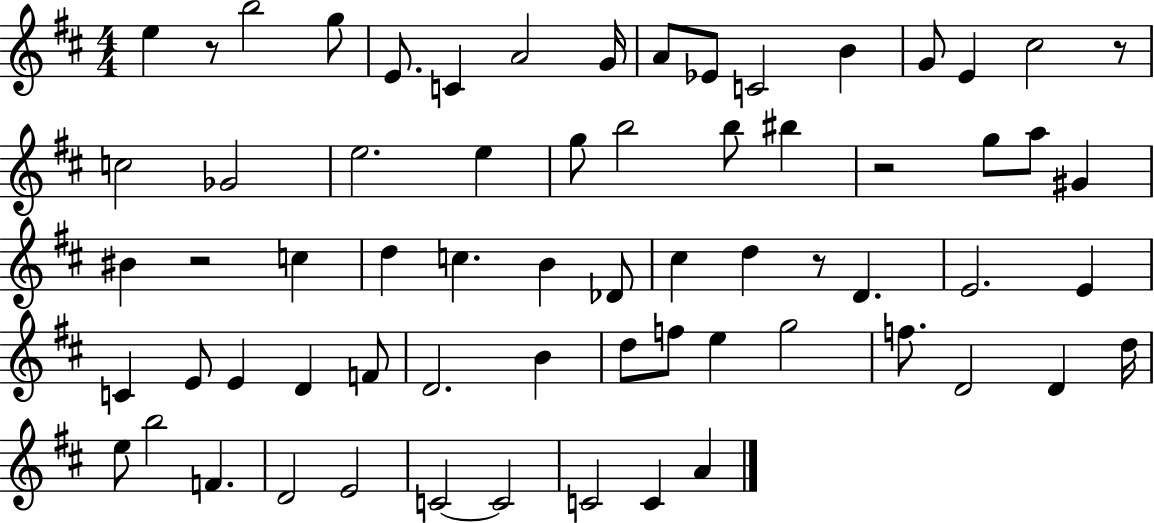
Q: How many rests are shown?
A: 5